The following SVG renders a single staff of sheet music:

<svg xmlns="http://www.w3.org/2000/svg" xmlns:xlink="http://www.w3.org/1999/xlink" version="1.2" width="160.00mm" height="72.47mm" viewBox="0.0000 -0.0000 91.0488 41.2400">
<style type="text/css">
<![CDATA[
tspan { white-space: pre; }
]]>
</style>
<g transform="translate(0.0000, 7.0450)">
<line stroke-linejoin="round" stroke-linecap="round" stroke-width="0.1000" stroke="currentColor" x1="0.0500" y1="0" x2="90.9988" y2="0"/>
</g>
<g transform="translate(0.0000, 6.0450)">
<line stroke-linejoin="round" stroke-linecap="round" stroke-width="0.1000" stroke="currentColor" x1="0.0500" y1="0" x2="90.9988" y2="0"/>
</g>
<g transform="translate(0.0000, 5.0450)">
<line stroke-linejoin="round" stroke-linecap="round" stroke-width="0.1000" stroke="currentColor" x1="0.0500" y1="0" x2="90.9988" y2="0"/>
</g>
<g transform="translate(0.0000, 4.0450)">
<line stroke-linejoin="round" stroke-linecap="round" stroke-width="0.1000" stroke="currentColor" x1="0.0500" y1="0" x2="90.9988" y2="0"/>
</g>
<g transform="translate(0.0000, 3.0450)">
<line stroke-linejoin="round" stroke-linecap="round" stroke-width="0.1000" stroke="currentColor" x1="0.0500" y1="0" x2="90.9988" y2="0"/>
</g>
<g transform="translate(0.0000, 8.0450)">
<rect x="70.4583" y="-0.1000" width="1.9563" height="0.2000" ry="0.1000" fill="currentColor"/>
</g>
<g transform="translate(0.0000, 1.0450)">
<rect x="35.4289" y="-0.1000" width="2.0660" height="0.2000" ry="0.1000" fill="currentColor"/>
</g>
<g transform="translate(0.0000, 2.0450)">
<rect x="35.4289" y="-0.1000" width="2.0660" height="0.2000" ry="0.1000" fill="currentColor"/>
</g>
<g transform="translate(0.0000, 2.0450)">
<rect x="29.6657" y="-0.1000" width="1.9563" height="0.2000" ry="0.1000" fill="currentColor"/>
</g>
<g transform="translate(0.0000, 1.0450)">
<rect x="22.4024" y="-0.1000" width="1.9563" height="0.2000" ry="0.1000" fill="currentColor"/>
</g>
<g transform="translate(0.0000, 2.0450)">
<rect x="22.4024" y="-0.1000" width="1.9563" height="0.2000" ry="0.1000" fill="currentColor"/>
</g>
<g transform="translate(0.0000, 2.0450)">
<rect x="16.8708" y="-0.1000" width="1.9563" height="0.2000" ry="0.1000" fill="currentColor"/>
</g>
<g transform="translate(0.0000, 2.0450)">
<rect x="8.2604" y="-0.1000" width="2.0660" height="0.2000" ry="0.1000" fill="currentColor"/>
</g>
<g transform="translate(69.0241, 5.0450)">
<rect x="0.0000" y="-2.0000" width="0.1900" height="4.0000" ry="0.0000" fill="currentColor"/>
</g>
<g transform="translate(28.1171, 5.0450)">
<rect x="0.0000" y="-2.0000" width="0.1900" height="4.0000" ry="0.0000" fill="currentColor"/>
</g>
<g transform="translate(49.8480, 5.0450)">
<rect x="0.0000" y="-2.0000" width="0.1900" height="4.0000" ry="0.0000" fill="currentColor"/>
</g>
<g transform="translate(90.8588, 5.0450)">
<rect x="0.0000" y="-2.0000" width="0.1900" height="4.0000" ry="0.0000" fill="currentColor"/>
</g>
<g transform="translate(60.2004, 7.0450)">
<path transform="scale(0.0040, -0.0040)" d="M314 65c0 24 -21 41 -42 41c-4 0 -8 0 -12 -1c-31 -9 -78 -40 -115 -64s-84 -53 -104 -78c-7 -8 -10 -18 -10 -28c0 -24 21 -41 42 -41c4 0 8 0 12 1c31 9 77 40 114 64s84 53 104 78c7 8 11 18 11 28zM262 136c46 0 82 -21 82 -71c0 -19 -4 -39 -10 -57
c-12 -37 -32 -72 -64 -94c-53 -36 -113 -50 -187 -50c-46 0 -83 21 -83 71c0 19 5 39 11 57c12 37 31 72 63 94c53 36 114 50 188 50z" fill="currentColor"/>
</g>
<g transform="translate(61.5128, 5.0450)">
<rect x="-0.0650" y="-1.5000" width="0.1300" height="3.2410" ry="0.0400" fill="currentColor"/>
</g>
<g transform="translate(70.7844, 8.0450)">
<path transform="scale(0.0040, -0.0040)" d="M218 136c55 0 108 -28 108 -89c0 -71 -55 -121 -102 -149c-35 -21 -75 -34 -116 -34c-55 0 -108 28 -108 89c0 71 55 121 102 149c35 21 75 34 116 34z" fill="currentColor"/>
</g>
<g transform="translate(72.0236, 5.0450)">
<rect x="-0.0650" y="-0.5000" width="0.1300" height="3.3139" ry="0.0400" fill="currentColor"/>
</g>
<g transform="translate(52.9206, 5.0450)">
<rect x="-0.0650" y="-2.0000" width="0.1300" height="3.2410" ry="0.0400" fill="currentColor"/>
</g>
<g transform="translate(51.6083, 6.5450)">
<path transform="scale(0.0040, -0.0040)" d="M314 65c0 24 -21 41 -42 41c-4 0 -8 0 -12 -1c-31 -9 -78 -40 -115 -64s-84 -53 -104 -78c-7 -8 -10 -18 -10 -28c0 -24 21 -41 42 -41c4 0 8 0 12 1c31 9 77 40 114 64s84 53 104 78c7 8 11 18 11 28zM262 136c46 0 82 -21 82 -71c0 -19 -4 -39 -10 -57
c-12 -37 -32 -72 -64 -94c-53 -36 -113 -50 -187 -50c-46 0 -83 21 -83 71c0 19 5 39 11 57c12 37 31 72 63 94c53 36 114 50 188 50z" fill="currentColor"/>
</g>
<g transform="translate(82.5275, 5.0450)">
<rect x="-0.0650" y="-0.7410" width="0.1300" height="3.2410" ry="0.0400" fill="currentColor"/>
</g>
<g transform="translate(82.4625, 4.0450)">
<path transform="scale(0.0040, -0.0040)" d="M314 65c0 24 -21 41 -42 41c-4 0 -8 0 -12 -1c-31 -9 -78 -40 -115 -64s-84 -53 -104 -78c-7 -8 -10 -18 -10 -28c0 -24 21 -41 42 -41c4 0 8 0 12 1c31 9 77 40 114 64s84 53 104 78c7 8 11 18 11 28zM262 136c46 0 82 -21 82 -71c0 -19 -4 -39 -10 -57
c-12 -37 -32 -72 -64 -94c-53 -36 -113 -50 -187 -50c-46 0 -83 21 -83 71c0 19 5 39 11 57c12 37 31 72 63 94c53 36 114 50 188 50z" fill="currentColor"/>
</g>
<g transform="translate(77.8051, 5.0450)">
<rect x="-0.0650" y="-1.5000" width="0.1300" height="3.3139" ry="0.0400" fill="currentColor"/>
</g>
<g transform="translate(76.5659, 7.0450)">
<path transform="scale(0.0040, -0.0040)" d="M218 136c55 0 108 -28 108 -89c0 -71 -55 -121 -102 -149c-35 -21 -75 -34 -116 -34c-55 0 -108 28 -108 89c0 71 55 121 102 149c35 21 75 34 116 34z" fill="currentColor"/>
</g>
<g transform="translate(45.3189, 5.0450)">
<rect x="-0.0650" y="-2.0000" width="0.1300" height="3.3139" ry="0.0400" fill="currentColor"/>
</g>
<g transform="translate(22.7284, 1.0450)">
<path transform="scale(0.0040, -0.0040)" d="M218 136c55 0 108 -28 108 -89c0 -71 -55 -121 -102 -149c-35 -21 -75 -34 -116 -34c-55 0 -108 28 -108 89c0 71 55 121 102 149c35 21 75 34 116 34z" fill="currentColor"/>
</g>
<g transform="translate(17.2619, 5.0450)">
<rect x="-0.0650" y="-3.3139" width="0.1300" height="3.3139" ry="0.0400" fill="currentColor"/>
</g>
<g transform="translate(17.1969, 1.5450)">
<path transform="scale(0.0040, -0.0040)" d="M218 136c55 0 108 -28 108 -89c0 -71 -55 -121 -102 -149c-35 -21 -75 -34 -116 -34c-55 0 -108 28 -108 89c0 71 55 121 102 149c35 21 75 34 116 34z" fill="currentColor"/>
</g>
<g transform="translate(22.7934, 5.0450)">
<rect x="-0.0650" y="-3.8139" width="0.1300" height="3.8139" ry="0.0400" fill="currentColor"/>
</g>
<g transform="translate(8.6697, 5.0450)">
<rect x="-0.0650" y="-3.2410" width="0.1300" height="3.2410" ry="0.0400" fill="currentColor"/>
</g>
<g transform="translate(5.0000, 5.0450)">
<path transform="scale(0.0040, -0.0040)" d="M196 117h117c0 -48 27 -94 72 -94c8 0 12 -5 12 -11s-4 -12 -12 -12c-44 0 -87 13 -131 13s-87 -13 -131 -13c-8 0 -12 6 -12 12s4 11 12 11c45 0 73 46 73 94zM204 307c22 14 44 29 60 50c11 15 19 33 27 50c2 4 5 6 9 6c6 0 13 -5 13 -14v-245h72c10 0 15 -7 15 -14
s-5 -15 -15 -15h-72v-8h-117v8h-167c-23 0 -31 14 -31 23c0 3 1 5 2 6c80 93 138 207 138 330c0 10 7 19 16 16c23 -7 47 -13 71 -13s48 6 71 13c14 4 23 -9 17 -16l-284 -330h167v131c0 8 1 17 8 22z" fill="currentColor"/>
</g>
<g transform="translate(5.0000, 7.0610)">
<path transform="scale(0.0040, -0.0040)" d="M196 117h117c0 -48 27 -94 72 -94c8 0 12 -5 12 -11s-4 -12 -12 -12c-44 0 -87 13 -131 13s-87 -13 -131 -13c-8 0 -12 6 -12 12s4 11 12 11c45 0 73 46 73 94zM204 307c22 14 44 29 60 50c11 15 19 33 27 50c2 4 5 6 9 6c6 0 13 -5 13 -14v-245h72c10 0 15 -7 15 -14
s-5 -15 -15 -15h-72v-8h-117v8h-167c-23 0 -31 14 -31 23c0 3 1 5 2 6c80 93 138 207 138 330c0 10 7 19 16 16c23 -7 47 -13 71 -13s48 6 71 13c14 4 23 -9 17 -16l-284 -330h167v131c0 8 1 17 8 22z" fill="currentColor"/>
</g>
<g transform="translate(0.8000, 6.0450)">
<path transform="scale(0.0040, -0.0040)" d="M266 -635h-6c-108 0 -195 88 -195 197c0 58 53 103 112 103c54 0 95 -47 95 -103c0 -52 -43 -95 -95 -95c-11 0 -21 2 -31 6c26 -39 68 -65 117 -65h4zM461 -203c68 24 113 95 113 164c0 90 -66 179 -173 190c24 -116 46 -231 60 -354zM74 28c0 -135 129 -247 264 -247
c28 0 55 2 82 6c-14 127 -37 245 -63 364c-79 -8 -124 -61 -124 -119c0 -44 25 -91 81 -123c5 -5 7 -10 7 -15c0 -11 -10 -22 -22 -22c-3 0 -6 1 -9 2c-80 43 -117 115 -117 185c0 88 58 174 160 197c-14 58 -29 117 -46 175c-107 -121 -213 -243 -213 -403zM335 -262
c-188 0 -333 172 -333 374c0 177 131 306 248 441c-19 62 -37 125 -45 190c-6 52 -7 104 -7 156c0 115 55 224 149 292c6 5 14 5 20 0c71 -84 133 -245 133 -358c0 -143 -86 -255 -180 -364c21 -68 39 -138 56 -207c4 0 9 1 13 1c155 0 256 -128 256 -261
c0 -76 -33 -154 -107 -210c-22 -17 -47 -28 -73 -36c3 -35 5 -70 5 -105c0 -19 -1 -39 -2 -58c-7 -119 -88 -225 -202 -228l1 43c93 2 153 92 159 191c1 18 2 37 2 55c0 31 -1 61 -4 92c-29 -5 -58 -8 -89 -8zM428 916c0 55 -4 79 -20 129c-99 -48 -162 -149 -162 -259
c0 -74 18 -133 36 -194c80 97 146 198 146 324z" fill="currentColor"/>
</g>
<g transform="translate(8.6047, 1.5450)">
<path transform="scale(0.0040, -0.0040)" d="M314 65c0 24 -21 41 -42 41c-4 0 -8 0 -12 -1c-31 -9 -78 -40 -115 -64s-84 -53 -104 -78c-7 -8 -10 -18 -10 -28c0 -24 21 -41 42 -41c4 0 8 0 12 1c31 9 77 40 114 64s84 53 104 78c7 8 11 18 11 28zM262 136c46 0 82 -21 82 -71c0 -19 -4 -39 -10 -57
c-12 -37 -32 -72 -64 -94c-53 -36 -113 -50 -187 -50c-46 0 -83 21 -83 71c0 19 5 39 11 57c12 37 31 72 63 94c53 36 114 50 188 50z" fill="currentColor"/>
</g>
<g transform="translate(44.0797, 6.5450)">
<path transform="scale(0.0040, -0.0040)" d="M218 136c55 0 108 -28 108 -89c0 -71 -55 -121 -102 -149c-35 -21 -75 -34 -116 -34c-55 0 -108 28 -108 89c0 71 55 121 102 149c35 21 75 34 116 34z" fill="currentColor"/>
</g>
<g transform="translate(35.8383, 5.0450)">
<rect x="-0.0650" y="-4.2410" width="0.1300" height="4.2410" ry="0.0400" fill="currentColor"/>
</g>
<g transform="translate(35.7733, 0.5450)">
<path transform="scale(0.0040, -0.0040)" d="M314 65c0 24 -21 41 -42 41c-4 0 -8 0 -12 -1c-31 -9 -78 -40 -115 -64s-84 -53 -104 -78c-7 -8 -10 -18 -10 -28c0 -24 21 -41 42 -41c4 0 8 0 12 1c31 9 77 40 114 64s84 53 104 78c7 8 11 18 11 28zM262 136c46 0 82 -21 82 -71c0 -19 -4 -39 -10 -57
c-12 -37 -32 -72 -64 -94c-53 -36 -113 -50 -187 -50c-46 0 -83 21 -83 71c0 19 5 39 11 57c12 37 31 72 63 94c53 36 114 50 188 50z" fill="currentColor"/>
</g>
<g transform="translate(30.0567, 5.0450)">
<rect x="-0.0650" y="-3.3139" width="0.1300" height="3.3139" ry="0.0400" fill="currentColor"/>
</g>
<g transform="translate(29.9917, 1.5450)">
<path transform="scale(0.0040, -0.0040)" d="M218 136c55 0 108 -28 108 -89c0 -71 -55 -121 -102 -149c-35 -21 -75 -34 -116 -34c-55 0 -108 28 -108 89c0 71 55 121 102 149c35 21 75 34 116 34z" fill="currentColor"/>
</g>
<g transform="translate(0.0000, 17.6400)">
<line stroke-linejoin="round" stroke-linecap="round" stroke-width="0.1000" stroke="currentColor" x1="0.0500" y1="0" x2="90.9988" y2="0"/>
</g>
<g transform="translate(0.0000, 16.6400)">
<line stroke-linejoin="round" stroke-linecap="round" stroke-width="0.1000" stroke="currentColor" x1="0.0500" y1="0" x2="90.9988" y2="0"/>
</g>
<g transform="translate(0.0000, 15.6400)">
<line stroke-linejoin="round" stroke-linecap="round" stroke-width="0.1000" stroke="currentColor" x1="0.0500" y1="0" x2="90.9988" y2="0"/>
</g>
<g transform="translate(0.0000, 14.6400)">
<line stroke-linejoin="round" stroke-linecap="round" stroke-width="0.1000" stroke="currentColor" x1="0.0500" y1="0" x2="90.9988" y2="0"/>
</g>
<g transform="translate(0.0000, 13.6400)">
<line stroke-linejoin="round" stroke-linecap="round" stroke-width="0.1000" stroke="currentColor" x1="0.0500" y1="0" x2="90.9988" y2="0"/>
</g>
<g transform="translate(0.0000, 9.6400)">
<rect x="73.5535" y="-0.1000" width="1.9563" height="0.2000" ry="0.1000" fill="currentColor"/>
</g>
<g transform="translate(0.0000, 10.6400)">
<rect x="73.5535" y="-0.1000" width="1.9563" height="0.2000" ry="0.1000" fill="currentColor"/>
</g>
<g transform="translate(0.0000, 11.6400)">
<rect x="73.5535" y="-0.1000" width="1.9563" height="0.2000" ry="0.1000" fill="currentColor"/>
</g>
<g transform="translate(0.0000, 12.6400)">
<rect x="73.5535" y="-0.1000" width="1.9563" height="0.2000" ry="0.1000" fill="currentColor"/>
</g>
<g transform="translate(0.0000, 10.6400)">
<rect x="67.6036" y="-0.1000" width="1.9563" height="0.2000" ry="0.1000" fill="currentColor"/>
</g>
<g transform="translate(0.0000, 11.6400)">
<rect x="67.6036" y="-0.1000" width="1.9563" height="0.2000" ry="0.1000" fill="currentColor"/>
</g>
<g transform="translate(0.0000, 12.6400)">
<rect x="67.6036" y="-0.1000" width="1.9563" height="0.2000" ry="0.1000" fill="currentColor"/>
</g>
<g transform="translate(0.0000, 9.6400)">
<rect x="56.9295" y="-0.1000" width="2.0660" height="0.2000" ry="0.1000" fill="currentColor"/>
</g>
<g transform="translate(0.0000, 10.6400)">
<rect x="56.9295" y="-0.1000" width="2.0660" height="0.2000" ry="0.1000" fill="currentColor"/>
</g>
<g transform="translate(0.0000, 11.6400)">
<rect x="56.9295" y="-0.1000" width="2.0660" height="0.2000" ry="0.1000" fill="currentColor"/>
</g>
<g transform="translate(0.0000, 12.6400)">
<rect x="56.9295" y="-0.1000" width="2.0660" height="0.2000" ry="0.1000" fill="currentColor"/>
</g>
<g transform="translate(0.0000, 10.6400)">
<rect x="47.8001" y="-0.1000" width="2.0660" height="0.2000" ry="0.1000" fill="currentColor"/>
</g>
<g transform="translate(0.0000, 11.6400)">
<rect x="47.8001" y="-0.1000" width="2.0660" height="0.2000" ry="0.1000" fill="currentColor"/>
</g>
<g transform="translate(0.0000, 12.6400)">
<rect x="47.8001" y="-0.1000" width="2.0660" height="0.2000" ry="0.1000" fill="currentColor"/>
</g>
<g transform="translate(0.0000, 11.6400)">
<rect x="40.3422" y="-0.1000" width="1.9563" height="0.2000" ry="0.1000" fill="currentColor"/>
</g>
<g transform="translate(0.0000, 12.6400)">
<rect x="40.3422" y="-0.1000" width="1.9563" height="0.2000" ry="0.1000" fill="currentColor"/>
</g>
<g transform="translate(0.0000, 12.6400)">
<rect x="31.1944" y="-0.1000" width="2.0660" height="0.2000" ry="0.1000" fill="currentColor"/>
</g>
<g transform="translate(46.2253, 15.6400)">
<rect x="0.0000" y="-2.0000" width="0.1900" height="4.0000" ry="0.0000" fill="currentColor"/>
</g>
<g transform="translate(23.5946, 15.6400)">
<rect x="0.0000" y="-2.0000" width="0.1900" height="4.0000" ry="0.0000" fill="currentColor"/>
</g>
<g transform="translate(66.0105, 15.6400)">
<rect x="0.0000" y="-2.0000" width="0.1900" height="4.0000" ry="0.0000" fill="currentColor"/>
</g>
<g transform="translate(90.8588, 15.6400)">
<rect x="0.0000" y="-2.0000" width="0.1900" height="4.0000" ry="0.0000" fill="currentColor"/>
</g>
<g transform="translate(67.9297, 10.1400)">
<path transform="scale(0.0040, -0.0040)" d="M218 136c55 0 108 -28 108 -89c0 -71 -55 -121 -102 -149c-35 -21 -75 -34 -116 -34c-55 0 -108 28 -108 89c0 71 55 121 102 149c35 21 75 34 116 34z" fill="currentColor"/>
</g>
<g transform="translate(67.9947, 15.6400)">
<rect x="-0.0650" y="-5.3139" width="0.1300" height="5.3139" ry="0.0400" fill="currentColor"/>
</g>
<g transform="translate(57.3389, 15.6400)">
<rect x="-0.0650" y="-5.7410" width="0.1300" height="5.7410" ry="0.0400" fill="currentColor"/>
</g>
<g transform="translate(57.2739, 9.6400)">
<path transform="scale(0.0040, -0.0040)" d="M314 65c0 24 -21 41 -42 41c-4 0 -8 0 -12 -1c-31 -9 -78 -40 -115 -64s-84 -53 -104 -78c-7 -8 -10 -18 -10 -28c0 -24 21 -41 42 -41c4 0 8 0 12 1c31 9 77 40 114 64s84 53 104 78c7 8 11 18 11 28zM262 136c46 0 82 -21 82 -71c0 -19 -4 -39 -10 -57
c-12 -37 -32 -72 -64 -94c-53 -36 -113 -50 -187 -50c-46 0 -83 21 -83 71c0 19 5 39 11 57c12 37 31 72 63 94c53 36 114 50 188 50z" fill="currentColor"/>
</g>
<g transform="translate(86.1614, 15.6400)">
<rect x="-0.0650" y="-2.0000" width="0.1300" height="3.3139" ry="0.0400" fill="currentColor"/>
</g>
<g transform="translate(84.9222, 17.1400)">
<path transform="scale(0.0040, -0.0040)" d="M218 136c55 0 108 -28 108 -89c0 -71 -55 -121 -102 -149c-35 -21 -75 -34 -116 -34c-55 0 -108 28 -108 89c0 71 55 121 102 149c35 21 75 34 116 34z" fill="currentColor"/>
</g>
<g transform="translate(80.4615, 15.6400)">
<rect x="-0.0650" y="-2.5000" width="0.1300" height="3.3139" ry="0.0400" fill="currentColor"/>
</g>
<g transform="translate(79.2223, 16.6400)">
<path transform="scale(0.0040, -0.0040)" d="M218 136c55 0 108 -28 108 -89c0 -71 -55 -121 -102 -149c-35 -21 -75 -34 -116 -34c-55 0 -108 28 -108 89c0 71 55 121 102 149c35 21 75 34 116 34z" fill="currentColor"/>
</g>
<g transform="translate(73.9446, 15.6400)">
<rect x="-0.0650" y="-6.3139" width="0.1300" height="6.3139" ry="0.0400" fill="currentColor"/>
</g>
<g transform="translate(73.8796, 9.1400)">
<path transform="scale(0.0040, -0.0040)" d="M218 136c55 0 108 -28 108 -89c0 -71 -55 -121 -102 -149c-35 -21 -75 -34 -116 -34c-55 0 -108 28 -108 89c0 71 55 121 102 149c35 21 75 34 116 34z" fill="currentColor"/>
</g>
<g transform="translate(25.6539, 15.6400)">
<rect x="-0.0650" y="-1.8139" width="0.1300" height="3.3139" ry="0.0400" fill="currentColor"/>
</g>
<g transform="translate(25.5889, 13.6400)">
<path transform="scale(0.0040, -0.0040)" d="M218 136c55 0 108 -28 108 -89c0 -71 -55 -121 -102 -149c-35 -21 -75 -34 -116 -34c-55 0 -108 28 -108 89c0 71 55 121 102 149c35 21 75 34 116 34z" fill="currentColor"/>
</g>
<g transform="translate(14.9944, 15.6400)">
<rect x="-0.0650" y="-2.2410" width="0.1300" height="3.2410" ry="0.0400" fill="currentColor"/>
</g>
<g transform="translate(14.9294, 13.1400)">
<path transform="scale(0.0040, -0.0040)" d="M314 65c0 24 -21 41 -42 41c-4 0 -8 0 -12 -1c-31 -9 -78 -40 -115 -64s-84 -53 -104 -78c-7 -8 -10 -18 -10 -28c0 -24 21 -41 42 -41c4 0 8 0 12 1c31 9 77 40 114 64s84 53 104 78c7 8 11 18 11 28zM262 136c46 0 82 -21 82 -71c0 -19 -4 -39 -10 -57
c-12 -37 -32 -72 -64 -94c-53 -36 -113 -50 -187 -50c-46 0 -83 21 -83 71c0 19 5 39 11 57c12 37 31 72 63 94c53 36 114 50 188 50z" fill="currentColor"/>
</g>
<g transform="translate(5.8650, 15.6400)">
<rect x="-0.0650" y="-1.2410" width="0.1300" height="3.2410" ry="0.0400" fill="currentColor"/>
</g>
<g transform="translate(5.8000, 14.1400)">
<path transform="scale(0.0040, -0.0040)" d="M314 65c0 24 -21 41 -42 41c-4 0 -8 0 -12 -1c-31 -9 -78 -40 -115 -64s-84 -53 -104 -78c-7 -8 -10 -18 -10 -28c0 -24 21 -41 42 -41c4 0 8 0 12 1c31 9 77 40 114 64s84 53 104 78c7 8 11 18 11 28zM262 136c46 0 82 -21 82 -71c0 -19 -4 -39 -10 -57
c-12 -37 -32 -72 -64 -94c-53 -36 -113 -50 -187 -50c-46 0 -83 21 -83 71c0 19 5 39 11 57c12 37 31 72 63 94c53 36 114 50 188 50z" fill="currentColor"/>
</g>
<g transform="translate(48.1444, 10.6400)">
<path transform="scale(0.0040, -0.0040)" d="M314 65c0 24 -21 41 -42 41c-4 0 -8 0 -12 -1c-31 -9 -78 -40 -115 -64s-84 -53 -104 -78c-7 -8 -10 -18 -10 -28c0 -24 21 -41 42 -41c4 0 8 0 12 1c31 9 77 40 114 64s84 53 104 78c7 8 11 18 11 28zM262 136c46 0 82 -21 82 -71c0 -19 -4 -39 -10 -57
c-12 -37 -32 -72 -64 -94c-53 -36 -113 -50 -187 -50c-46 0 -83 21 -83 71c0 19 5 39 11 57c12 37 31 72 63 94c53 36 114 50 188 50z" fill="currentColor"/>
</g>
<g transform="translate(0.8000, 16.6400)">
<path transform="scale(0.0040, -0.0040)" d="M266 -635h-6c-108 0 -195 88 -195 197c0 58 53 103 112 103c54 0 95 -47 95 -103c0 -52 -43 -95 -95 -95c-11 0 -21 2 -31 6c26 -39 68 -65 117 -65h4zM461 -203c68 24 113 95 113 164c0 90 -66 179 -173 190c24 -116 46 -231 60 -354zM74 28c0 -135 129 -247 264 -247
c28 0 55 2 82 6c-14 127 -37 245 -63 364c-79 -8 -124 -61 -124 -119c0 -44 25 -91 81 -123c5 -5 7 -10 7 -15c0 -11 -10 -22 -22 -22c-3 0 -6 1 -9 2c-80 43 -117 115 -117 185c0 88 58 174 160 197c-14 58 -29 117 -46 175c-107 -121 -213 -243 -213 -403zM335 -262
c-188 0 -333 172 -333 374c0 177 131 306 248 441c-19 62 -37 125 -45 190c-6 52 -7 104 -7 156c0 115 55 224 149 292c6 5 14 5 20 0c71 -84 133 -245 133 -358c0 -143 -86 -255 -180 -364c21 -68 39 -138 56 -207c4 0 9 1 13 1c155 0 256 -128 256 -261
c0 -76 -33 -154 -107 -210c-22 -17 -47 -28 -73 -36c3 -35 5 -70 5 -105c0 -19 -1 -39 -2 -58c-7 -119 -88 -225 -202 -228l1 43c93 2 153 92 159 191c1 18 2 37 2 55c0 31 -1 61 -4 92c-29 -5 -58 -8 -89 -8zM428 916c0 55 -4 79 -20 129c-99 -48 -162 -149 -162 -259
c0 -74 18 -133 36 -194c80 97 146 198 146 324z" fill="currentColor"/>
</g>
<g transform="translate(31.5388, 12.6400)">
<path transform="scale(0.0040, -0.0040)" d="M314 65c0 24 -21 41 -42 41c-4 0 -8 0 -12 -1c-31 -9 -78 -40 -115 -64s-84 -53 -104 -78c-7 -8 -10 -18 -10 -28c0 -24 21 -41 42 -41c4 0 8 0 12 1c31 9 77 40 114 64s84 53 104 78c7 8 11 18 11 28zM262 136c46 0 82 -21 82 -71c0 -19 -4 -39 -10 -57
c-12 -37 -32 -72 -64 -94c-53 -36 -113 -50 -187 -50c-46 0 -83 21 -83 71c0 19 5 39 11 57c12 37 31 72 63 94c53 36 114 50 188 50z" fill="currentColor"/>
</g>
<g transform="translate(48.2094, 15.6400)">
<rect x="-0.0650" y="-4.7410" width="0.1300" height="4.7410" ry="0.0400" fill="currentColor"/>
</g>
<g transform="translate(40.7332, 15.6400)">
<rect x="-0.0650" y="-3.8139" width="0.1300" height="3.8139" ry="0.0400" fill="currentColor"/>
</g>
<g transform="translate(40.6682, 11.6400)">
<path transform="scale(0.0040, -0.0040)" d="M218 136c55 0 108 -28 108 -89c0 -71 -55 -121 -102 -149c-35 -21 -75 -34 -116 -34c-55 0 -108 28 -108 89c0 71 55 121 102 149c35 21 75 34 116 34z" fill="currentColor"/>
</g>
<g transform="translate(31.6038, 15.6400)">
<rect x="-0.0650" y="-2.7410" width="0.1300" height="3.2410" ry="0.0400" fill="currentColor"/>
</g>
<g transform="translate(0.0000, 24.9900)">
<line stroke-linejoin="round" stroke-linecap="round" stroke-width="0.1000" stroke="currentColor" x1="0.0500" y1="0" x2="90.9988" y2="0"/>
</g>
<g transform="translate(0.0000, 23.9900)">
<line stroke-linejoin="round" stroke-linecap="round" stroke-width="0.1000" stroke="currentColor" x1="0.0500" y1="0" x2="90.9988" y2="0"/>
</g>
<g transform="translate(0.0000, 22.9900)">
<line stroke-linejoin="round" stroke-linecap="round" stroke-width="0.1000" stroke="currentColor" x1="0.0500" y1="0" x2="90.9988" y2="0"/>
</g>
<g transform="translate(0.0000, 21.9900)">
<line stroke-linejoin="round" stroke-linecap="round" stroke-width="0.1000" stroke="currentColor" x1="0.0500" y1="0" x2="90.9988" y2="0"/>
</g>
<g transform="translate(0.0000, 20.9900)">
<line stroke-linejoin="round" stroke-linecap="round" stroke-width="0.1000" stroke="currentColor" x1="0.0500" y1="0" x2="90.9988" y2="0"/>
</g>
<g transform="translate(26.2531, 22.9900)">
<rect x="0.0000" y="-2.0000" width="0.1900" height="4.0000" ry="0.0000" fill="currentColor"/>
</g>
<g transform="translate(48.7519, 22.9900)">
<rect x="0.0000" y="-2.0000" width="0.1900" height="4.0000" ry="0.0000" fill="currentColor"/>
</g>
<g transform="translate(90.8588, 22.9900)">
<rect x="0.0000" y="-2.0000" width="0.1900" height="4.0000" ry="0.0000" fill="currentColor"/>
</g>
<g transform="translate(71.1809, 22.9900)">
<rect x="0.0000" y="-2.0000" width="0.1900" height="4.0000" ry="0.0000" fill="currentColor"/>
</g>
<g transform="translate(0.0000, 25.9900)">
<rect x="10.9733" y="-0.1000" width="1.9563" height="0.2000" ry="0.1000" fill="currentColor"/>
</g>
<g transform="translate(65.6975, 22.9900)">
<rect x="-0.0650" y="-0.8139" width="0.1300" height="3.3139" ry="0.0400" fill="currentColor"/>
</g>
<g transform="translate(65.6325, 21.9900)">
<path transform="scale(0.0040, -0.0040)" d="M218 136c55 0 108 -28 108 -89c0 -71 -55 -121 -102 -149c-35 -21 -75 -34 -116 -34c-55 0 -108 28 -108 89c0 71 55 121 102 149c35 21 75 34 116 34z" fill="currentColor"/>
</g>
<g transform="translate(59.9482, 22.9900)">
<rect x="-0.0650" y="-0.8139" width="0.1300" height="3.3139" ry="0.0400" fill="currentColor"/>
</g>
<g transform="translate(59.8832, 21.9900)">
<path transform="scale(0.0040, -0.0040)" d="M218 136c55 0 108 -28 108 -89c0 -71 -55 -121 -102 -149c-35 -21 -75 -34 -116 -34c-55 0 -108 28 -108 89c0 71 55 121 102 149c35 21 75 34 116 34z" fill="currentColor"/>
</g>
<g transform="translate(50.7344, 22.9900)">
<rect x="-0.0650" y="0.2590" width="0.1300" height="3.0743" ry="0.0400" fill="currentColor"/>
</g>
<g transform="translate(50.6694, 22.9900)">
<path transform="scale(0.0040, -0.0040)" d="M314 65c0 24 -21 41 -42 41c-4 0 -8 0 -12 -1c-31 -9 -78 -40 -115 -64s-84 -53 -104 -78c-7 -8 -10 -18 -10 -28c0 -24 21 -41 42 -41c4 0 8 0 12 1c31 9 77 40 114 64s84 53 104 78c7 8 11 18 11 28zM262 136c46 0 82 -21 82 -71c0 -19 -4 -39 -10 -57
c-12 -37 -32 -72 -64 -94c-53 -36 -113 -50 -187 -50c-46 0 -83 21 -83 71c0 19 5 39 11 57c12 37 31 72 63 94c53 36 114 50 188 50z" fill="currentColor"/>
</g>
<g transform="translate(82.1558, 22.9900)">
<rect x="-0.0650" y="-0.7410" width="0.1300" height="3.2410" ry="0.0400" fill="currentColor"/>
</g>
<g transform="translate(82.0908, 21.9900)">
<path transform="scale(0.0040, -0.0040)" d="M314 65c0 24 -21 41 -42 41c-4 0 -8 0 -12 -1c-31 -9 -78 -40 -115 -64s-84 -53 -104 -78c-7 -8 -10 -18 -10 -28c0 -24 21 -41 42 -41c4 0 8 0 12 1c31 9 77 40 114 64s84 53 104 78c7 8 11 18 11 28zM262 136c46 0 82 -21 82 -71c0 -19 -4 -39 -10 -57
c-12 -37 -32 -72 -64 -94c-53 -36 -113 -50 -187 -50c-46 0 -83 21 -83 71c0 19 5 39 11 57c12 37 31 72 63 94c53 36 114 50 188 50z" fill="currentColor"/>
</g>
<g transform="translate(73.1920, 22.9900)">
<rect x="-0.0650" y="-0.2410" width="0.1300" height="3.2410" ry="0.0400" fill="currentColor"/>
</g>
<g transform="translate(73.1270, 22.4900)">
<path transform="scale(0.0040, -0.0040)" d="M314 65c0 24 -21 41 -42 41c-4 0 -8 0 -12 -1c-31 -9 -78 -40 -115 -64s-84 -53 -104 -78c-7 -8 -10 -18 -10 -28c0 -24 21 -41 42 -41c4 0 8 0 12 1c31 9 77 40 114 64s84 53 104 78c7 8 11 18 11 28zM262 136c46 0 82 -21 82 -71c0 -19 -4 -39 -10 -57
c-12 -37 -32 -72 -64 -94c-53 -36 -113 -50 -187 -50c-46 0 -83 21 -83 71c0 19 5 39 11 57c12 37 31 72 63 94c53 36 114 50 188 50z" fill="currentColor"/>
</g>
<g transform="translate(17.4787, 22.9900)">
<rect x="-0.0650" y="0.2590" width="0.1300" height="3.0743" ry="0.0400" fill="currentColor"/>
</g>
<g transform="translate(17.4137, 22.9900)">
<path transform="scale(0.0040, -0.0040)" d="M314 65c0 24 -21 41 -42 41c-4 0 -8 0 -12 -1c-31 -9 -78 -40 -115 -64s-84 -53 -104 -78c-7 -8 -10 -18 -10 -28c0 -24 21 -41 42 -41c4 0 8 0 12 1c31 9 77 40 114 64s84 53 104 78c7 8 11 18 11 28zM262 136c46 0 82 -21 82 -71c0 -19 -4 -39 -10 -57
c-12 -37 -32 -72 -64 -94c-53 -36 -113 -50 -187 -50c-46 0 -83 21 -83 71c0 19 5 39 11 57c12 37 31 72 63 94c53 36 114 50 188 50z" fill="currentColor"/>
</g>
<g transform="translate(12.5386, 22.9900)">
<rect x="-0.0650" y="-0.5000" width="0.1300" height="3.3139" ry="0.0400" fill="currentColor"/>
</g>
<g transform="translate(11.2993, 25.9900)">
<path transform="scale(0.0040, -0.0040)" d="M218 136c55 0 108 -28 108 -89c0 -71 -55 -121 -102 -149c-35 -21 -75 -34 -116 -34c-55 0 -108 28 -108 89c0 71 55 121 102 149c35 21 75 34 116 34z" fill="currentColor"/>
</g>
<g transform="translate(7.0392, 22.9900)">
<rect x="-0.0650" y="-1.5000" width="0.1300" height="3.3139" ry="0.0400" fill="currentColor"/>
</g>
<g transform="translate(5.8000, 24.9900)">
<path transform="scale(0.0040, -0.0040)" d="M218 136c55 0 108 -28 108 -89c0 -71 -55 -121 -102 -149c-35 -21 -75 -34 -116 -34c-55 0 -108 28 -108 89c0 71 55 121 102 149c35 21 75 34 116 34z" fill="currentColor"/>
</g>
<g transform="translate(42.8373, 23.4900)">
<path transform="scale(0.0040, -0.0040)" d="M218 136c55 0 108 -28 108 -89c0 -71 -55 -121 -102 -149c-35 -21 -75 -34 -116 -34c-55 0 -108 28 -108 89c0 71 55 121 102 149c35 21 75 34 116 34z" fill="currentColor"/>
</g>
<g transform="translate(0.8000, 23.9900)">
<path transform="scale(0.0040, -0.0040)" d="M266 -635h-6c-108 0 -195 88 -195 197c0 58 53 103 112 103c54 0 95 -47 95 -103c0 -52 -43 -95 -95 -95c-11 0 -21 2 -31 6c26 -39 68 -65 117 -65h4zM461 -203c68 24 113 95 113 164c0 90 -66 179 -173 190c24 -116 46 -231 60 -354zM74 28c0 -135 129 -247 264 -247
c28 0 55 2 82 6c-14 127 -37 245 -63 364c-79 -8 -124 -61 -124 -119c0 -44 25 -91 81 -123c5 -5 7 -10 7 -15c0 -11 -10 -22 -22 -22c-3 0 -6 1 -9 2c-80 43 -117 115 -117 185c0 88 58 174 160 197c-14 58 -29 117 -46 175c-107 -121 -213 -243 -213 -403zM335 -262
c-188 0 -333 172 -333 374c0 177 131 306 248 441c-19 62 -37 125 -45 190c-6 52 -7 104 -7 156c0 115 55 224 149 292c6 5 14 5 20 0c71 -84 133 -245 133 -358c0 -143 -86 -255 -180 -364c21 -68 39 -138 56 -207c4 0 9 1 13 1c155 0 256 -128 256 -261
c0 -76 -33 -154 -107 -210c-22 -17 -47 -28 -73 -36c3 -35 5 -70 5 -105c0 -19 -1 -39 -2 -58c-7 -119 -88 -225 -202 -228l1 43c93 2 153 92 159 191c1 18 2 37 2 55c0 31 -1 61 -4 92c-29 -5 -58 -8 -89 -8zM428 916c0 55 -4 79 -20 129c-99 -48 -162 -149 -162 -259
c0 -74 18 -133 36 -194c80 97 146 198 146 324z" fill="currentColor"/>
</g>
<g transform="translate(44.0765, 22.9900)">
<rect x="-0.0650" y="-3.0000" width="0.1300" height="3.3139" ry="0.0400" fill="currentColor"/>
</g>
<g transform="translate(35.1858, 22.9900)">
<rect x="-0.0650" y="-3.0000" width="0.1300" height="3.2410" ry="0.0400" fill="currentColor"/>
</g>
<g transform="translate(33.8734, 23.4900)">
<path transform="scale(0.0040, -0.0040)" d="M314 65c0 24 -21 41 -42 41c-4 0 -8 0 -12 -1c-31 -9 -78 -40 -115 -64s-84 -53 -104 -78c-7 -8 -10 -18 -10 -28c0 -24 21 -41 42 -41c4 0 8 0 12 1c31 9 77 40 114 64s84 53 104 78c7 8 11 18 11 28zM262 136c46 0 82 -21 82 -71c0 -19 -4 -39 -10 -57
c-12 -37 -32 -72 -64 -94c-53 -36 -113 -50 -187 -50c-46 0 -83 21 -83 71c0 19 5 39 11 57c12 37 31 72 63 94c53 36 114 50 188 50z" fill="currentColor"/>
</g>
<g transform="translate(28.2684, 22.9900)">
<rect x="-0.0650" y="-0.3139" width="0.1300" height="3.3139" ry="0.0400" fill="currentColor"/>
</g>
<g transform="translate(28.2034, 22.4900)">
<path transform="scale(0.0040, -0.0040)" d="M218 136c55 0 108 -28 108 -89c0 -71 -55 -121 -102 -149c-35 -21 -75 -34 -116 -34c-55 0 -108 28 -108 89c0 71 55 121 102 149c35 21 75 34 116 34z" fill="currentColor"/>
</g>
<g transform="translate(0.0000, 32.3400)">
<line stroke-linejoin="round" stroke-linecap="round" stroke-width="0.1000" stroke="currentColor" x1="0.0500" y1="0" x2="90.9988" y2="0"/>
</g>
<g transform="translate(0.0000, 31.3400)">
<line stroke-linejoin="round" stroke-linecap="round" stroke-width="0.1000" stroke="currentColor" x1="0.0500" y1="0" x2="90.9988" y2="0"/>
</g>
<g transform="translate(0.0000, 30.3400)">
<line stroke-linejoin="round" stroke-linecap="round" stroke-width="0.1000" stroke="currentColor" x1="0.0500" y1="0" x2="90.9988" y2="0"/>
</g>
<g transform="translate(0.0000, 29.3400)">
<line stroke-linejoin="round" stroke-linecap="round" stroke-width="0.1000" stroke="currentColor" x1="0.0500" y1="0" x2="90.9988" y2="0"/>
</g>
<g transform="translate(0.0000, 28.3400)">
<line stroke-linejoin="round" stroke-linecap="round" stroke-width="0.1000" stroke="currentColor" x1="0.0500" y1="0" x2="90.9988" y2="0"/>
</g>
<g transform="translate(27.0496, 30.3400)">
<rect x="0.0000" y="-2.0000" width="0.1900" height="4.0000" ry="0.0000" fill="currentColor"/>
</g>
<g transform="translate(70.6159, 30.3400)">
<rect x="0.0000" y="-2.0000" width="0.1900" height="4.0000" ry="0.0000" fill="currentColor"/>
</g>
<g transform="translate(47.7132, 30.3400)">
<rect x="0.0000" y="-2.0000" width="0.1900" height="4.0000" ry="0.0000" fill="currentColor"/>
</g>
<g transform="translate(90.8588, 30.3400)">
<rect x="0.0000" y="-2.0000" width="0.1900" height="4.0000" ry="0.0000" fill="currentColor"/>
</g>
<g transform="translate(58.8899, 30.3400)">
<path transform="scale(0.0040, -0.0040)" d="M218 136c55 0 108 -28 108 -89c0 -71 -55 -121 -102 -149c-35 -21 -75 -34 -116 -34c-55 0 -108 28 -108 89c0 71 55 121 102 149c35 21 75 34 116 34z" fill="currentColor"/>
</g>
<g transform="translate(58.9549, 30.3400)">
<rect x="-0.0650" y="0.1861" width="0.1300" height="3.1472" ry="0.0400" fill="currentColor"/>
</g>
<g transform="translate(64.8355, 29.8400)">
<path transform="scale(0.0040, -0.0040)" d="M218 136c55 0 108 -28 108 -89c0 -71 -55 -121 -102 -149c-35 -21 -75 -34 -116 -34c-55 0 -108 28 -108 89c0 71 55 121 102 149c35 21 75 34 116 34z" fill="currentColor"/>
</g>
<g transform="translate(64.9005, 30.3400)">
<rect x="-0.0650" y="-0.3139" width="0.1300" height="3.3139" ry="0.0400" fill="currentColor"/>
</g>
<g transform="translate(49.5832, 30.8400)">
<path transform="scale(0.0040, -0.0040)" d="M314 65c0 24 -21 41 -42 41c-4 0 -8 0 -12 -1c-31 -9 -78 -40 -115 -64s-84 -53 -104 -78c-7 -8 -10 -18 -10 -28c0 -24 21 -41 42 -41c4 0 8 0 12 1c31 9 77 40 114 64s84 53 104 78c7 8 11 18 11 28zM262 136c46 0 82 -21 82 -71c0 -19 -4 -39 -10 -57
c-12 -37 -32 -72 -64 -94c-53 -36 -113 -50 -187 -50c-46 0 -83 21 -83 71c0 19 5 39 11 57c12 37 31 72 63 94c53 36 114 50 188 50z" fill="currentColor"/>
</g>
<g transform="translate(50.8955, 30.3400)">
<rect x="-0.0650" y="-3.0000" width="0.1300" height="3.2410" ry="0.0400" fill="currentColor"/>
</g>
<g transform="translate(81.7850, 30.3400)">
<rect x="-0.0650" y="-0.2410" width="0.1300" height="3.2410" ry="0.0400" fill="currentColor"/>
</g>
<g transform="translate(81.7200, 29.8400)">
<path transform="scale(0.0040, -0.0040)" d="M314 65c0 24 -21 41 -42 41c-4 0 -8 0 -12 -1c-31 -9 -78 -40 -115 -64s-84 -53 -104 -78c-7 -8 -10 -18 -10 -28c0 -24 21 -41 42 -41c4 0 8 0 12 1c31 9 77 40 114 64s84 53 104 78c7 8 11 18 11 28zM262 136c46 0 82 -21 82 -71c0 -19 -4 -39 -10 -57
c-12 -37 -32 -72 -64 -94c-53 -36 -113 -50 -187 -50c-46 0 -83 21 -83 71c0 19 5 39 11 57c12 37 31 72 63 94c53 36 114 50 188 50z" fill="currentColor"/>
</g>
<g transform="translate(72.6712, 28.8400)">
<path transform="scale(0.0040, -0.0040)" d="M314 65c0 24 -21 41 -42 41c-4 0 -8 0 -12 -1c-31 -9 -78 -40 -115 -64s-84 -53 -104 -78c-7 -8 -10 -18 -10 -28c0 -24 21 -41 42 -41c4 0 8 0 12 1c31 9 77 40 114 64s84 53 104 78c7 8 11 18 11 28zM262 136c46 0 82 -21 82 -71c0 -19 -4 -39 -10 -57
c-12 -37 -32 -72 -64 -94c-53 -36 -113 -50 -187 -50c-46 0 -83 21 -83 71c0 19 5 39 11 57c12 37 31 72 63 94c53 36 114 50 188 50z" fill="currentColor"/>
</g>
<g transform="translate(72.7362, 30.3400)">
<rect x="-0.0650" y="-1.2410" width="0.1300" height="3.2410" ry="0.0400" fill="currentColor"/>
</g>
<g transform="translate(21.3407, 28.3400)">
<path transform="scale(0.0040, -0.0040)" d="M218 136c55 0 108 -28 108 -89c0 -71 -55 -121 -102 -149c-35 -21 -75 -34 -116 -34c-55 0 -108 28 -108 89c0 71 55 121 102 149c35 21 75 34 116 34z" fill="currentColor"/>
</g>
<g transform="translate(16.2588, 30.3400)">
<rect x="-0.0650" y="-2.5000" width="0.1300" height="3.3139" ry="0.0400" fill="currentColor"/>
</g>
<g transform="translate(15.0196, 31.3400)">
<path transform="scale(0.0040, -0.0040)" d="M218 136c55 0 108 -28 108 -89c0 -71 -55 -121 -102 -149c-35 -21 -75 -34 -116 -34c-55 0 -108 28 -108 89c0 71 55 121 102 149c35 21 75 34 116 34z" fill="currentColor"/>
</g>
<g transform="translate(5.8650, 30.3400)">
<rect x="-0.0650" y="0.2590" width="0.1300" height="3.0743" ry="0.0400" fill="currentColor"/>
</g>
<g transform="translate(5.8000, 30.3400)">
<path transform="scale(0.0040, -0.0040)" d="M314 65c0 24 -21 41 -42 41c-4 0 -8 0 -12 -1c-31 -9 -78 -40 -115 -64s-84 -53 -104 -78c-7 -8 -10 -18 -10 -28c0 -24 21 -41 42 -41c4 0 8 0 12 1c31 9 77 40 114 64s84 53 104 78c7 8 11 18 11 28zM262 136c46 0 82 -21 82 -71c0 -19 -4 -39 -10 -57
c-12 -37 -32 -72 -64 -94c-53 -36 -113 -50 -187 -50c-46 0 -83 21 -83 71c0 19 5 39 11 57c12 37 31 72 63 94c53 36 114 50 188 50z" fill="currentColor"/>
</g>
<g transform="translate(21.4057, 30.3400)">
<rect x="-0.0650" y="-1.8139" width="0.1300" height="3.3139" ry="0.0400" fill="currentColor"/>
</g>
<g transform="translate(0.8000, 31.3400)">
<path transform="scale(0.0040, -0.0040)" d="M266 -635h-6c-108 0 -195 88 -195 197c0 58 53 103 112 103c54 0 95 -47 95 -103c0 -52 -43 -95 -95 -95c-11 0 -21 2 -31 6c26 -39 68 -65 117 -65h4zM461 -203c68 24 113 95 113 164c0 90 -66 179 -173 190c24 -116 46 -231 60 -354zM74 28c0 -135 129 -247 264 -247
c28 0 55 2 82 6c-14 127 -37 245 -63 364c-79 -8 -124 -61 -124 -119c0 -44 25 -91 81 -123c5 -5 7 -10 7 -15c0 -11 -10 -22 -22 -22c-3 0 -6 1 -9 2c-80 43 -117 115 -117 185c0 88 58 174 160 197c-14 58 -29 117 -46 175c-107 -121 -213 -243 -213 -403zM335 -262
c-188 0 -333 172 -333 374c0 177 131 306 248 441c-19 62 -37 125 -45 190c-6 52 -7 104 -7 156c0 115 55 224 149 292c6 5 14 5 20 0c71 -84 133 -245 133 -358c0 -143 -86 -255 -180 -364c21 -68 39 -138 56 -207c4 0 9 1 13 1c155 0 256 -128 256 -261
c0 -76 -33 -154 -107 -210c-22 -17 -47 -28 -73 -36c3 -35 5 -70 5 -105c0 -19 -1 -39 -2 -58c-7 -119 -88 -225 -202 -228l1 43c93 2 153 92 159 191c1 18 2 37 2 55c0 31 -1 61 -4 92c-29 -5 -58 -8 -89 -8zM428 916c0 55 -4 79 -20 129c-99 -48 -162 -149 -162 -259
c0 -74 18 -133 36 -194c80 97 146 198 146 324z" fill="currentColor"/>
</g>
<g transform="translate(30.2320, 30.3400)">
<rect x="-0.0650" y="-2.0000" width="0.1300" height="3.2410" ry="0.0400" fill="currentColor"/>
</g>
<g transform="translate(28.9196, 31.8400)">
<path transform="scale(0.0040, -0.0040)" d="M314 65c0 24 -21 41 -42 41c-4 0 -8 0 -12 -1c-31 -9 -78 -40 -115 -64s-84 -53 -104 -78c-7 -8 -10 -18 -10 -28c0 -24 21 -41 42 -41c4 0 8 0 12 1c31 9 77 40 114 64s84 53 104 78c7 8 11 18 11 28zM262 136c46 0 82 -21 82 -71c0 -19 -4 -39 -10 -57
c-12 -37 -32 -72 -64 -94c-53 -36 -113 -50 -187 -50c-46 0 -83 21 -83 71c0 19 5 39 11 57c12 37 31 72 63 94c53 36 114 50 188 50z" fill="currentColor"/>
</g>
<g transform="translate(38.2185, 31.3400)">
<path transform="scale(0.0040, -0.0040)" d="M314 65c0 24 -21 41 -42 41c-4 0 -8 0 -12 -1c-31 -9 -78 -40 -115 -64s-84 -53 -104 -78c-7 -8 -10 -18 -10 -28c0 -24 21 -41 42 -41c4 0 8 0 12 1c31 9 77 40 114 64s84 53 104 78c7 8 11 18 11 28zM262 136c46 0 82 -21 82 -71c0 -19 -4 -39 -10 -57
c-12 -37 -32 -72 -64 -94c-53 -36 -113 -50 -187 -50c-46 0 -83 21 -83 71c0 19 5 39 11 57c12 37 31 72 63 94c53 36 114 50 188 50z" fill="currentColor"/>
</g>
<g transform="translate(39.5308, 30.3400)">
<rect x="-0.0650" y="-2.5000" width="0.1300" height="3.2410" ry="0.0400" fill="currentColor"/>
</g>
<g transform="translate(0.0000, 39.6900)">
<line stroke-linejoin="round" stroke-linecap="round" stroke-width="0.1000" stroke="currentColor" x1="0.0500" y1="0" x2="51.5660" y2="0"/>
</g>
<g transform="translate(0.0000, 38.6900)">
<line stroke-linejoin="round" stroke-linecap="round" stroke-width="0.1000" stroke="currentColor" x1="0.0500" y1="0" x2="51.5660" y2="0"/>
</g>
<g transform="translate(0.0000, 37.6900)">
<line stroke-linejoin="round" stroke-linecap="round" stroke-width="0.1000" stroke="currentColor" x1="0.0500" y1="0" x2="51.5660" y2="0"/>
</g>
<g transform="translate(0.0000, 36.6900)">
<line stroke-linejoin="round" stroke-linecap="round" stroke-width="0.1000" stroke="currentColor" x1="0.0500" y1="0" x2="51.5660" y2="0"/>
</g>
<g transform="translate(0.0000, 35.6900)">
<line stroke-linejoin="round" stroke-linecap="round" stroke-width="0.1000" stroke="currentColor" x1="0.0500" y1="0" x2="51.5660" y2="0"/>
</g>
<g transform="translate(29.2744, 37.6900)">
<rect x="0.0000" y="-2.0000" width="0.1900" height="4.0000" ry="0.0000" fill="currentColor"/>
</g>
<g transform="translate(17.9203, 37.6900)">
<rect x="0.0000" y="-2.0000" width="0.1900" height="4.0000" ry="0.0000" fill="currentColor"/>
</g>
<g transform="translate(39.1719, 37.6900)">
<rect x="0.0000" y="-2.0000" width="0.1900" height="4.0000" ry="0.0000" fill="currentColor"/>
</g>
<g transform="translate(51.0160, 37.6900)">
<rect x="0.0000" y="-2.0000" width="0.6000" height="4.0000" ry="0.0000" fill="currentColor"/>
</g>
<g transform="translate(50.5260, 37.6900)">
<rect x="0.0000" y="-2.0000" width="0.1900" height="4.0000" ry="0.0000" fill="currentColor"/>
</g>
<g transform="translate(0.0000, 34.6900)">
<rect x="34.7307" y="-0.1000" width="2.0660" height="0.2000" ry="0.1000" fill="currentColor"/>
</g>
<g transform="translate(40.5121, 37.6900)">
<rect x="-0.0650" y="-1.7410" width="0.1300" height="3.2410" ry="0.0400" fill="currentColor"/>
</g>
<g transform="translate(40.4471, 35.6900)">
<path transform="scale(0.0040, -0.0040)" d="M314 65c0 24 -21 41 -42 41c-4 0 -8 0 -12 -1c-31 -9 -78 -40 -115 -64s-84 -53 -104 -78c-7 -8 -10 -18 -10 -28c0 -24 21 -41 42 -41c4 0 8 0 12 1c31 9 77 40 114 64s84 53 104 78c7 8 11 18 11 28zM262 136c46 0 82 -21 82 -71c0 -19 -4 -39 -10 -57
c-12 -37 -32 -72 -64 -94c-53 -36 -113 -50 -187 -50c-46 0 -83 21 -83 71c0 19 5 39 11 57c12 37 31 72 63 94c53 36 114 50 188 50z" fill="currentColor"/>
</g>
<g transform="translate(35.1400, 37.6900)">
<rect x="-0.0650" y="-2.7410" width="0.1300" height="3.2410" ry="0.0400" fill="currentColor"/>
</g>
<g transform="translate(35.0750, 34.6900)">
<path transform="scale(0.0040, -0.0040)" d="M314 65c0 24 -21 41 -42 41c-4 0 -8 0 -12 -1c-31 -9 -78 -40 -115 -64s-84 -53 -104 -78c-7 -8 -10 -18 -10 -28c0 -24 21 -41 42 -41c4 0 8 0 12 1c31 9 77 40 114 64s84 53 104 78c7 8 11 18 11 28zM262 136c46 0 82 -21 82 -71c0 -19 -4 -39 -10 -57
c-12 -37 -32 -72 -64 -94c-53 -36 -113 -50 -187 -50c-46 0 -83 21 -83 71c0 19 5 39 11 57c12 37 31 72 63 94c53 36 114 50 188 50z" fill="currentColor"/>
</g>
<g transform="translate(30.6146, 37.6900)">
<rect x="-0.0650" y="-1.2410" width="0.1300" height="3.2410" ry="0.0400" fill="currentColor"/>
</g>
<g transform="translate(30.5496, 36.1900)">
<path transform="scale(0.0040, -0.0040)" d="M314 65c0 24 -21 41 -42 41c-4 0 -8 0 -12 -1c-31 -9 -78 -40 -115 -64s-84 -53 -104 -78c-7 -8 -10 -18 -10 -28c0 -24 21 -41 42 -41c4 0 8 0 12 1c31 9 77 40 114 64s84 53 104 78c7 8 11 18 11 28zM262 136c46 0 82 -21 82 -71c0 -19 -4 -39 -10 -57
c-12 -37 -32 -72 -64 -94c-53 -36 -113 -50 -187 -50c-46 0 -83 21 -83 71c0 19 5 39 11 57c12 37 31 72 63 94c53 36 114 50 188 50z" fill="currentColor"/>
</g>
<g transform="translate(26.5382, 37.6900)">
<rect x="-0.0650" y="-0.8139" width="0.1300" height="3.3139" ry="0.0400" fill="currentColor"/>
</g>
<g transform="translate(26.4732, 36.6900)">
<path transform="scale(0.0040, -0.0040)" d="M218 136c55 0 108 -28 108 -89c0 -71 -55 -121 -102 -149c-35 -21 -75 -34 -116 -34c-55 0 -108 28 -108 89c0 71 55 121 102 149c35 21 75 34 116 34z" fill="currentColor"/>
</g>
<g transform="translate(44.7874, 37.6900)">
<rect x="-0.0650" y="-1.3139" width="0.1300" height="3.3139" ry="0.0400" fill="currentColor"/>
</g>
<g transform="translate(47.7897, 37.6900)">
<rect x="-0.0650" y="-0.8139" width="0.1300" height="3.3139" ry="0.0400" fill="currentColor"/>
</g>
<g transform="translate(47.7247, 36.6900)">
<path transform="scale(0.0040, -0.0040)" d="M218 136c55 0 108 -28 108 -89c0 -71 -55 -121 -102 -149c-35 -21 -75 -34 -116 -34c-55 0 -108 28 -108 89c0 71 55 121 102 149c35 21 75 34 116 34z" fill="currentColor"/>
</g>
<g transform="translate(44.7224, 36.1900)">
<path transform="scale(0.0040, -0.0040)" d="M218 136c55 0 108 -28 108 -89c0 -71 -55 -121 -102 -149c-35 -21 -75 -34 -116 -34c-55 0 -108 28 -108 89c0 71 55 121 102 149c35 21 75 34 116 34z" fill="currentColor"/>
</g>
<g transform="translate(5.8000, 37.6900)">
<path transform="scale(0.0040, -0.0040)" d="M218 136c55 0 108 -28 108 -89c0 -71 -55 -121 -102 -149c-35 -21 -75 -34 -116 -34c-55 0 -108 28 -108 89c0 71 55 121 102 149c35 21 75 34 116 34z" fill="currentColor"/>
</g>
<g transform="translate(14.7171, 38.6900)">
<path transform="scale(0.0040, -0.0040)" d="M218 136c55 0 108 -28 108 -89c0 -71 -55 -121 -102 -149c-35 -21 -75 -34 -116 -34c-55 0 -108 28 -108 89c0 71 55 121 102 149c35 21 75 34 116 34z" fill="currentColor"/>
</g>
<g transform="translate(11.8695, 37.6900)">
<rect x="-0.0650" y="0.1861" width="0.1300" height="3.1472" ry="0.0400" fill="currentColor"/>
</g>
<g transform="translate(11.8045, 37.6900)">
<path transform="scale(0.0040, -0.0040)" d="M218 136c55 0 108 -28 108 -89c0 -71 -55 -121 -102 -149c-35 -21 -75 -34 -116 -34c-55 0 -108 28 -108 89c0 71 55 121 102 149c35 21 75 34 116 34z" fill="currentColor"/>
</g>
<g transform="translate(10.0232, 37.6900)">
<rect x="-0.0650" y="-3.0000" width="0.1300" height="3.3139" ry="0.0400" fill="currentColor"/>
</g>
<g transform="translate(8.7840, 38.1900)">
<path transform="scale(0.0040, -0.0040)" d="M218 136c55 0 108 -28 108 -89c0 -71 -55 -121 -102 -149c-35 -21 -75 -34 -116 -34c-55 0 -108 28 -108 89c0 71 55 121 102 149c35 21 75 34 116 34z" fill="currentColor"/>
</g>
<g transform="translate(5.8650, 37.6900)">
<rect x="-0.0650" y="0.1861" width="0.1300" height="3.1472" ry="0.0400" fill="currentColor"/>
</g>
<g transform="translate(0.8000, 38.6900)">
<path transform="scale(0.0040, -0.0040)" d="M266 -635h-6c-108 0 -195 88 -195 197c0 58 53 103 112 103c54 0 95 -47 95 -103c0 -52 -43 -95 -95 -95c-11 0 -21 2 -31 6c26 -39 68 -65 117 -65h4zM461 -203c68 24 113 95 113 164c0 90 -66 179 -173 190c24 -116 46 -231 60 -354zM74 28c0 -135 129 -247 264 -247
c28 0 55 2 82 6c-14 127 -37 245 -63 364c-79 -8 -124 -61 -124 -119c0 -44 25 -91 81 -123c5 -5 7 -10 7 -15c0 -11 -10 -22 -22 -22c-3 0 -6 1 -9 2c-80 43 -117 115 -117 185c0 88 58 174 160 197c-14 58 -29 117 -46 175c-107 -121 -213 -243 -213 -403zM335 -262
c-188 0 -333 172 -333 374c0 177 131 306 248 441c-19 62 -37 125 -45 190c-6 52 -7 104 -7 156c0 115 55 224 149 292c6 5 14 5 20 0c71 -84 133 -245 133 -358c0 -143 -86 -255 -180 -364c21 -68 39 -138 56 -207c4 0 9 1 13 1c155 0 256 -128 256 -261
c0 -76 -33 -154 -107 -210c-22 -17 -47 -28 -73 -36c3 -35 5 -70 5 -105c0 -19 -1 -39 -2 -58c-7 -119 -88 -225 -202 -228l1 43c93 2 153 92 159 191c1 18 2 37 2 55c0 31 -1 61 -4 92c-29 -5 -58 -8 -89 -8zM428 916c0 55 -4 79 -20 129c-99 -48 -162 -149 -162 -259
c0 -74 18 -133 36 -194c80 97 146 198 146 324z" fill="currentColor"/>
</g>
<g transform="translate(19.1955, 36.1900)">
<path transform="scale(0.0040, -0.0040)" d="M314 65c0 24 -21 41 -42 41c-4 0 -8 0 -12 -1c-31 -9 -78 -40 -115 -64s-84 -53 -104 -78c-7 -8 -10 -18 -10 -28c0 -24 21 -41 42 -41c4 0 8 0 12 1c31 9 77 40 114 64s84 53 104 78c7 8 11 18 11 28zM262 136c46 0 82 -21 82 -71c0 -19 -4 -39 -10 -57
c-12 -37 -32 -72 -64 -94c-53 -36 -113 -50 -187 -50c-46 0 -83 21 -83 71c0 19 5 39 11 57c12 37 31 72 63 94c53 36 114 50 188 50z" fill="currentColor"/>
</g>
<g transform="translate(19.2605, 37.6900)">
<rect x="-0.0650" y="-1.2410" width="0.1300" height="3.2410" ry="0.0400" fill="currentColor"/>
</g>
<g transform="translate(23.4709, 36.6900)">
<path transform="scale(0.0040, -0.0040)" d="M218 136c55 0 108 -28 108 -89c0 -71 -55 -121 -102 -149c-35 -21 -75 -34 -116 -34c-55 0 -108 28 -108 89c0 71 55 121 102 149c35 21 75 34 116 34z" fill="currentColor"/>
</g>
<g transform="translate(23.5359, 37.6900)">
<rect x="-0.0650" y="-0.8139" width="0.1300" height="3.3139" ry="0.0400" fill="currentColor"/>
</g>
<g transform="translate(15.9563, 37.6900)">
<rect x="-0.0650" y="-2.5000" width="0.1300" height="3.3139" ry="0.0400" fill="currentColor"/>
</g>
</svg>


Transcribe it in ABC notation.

X:1
T:
M:4/4
L:1/8
K:C
b4 b2 c'2 | b2 d'4 F2 | F4 E4 | C2 E2 d4 |
e4 g4 | f2 a4 c'2 | e'4 g'4 | f'2 a'2 G2 F2 |
E2 C2 B4 | c2 A4 A2 | B4 d2 d2 | c4 d4 |
B4 G2 f2 | F4 G4 | A4 B2 c2 | e4 c4 |
B2 A2 B2 G2 | e4 d2 d2 | e4 a4 | f4 e2 d2 |]